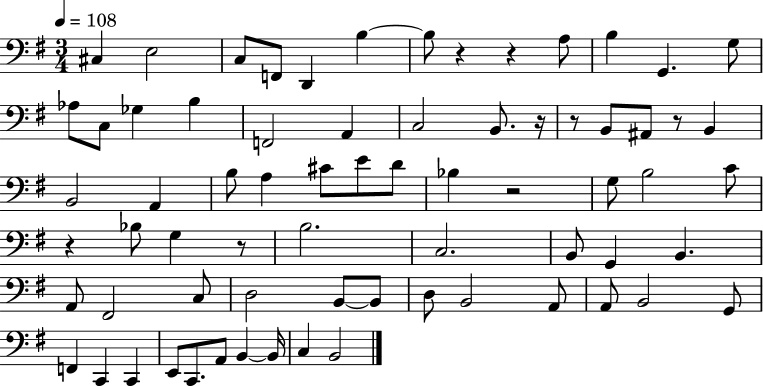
C#3/q E3/h C3/e F2/e D2/q B3/q B3/e R/q R/q A3/e B3/q G2/q. G3/e Ab3/e C3/e Gb3/q B3/q F2/h A2/q C3/h B2/e. R/s R/e B2/e A#2/e R/e B2/q B2/h A2/q B3/e A3/q C#4/e E4/e D4/e Bb3/q R/h G3/e B3/h C4/e R/q Bb3/e G3/q R/e B3/h. C3/h. B2/e G2/q B2/q. A2/e F#2/h C3/e D3/h B2/e B2/e D3/e B2/h A2/e A2/e B2/h G2/e F2/q C2/q C2/q E2/e C2/e. A2/e B2/q B2/s C3/q B2/h